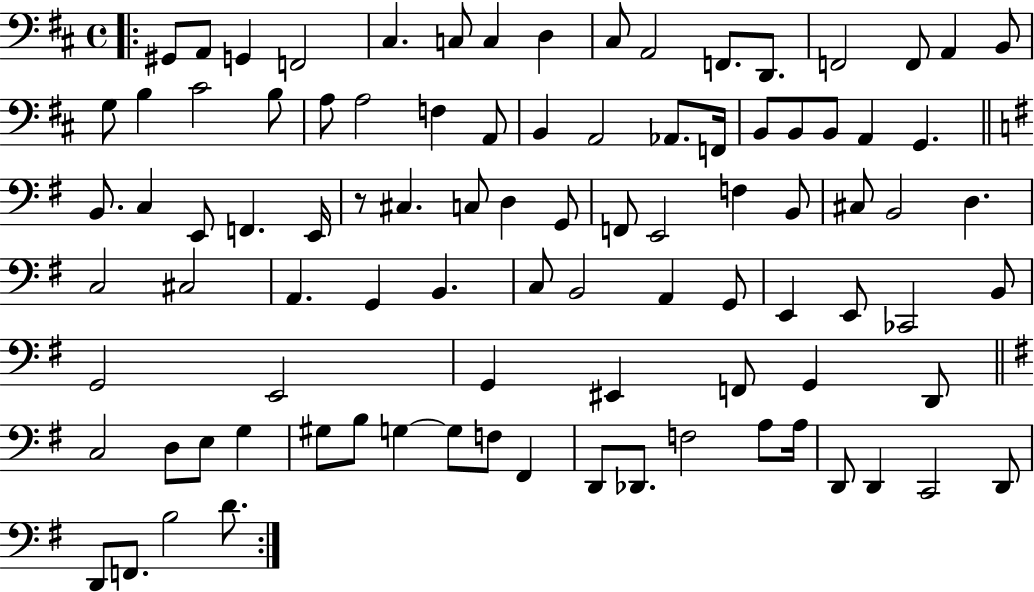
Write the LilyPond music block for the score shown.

{
  \clef bass
  \time 4/4
  \defaultTimeSignature
  \key d \major
  \repeat volta 2 { \bar ".|:" gis,8 a,8 g,4 f,2 | cis4. c8 c4 d4 | cis8 a,2 f,8. d,8. | f,2 f,8 a,4 b,8 | \break g8 b4 cis'2 b8 | a8 a2 f4 a,8 | b,4 a,2 aes,8. f,16 | b,8 b,8 b,8 a,4 g,4. | \break \bar "||" \break \key g \major b,8. c4 e,8 f,4. e,16 | r8 cis4. c8 d4 g,8 | f,8 e,2 f4 b,8 | cis8 b,2 d4. | \break c2 cis2 | a,4. g,4 b,4. | c8 b,2 a,4 g,8 | e,4 e,8 ces,2 b,8 | \break g,2 e,2 | g,4 eis,4 f,8 g,4 d,8 | \bar "||" \break \key e \minor c2 d8 e8 g4 | gis8 b8 g4~ g8 f8 fis,4 | d,8 des,8. f2 a8 a16 | d,8 d,4 c,2 d,8 | \break d,8 f,8. b2 d'8. | }
}